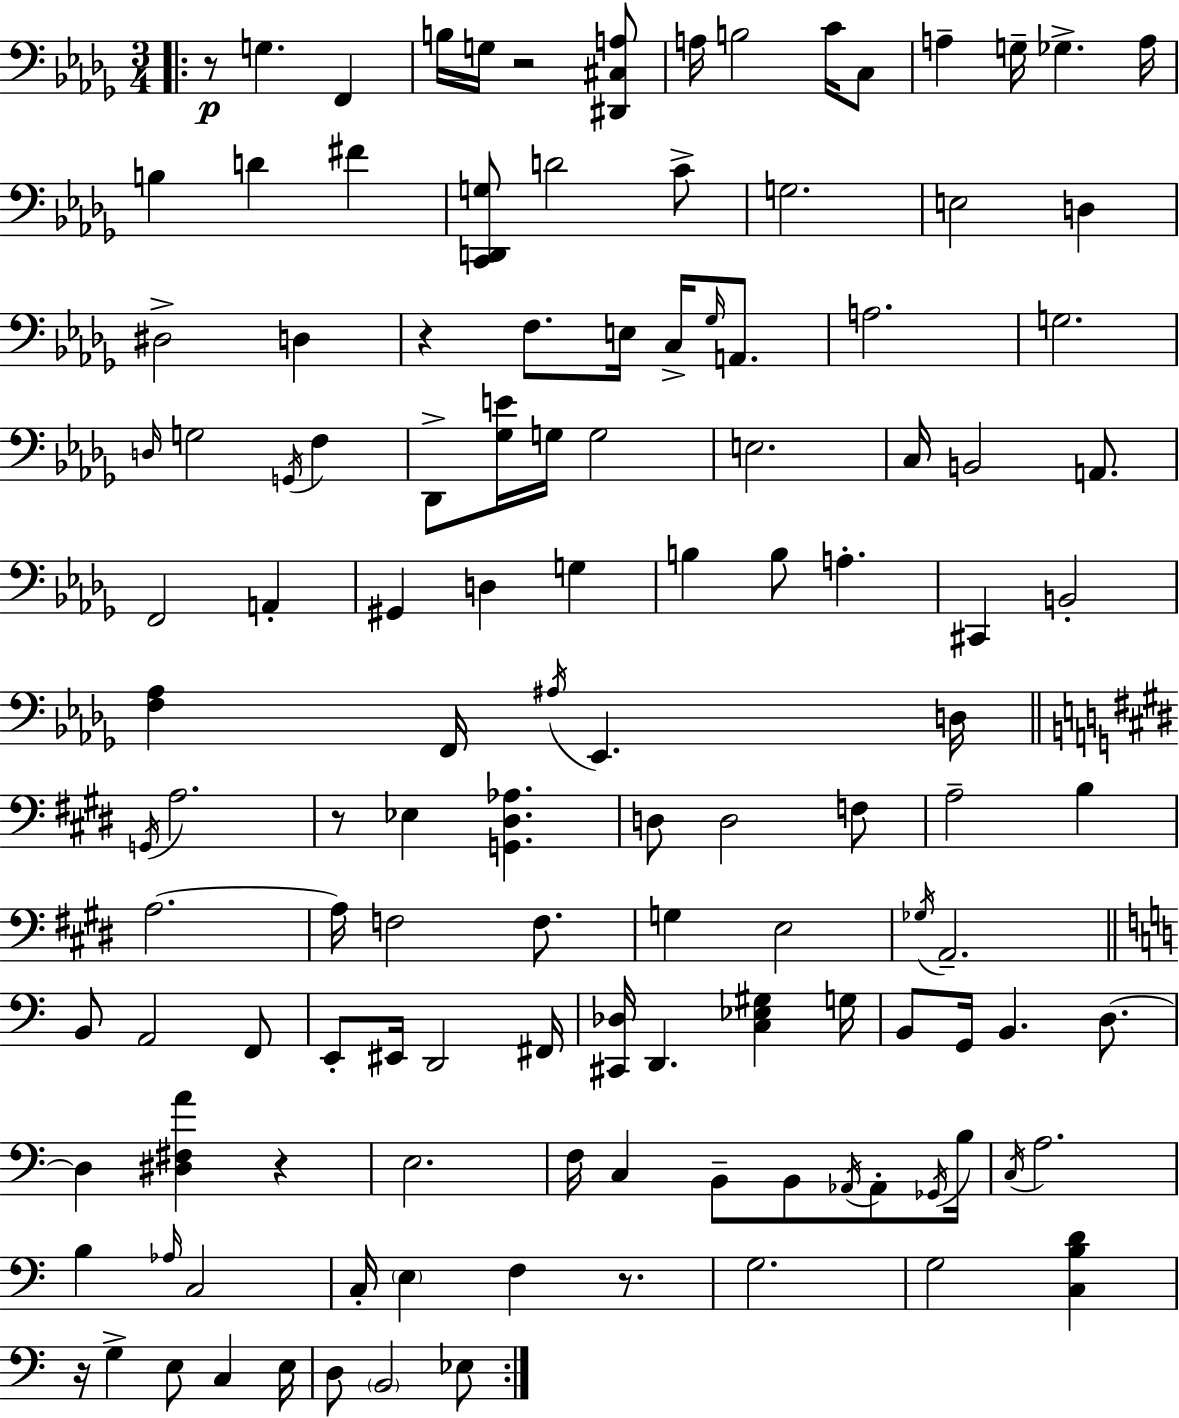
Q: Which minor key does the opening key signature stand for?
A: Bb minor